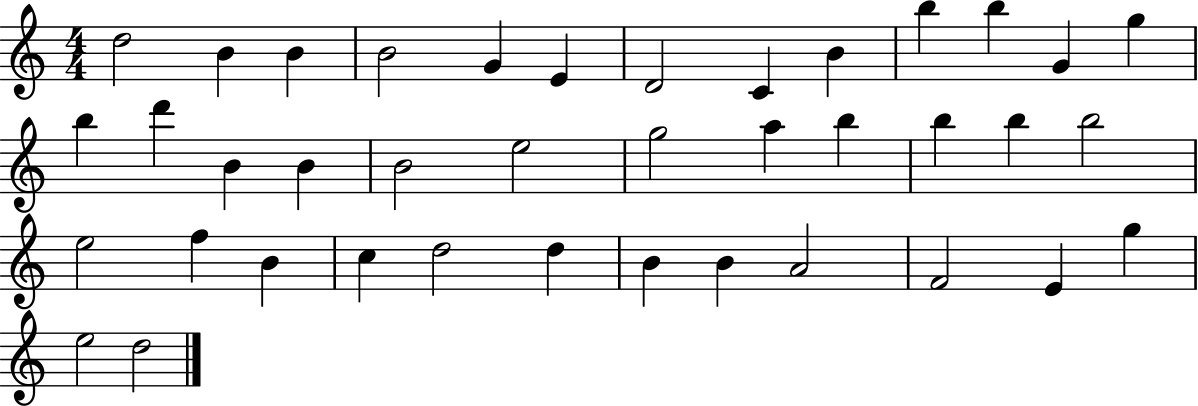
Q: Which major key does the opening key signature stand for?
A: C major